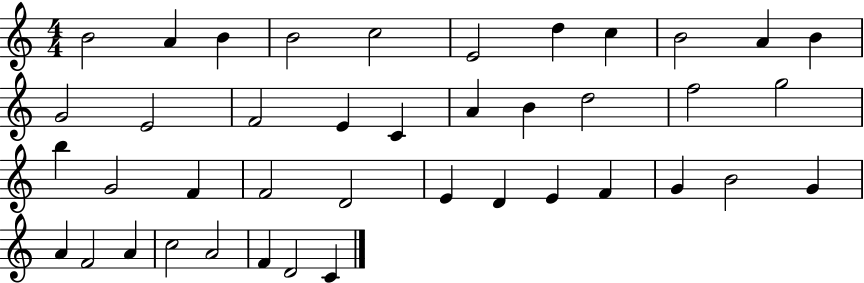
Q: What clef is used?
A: treble